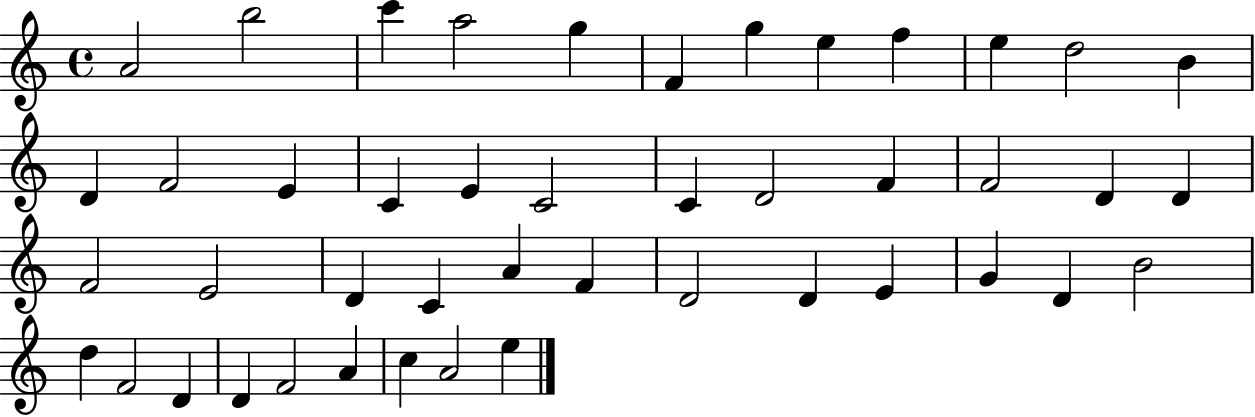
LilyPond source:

{
  \clef treble
  \time 4/4
  \defaultTimeSignature
  \key c \major
  a'2 b''2 | c'''4 a''2 g''4 | f'4 g''4 e''4 f''4 | e''4 d''2 b'4 | \break d'4 f'2 e'4 | c'4 e'4 c'2 | c'4 d'2 f'4 | f'2 d'4 d'4 | \break f'2 e'2 | d'4 c'4 a'4 f'4 | d'2 d'4 e'4 | g'4 d'4 b'2 | \break d''4 f'2 d'4 | d'4 f'2 a'4 | c''4 a'2 e''4 | \bar "|."
}